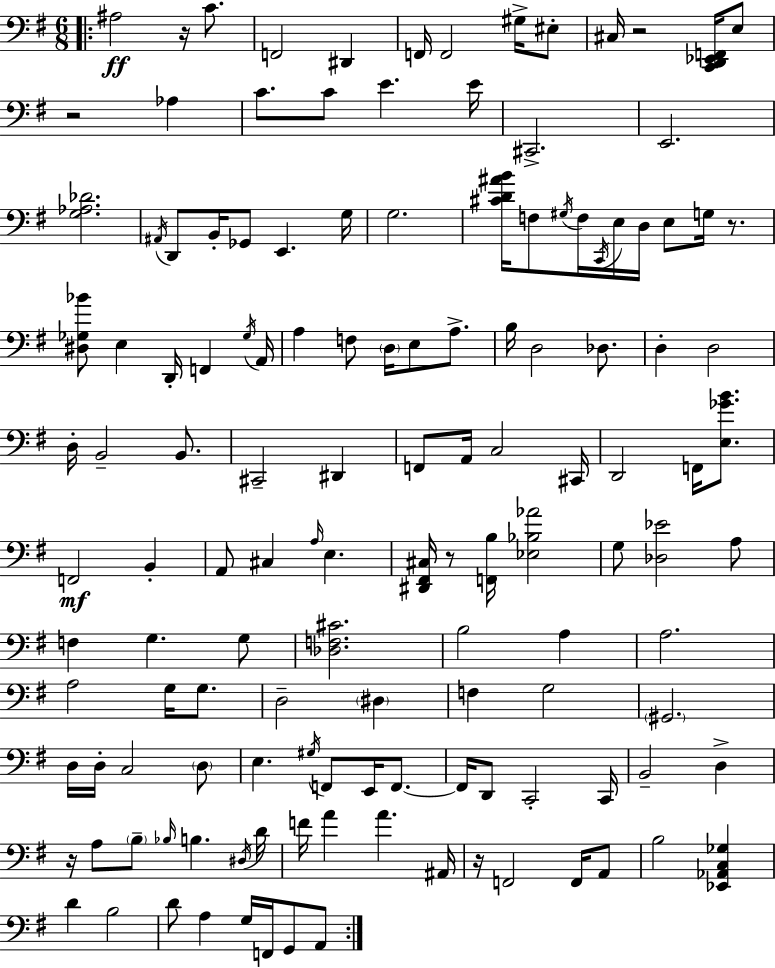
A#3/h R/s C4/e. F2/h D#2/q F2/s F2/h G#3/s E#3/e C#3/s R/h [C2,D2,Eb2,F2]/s E3/e R/h Ab3/q C4/e. C4/e E4/q. E4/s C#2/h. E2/h. [G3,Ab3,Db4]/h. {A#2/s} D2/e B2/s Gb2/e E2/q. G3/s G3/h. [C#4,D4,A#4,B4]/s F3/e {G#3/s} F3/s {C2/s} E3/s D3/s E3/e G3/s R/e. [D#3,Gb3,Bb4]/e E3/q D2/s F2/q {Gb3/s} A2/s A3/q F3/e D3/s E3/e A3/e. B3/s D3/h Db3/e. D3/q D3/h D3/s B2/h B2/e. C#2/h D#2/q F2/e A2/s C3/h C#2/s D2/h F2/s [E3,Gb4,B4]/e. F2/h B2/q A2/e C#3/q {A3/s} E3/q. [D#2,F#2,C#3]/s R/e [F2,B3]/s [Eb3,Bb3,Ab4]/h G3/e [Db3,Eb4]/h A3/e F3/q G3/q. G3/e [Db3,F3,C#4]/h. B3/h A3/q A3/h. A3/h G3/s G3/e. D3/h D#3/q F3/q G3/h G#2/h. D3/s D3/s C3/h D3/e E3/q. {G#3/s} F2/e E2/s F2/e. F2/s D2/e C2/h C2/s B2/h D3/q R/s A3/e B3/e {Bb3/s} B3/q. {D#3/s} D4/s F4/s A4/q A4/q. A#2/s R/s F2/h F2/s A2/e B3/h [Eb2,Ab2,C3,Gb3]/q D4/q B3/h D4/e A3/q G3/s F2/s G2/e A2/e